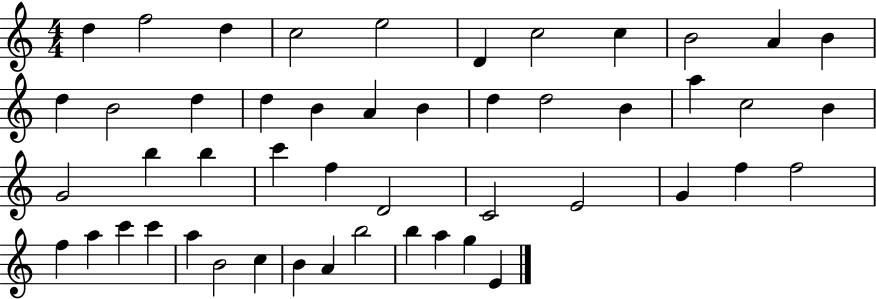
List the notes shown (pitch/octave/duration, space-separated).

D5/q F5/h D5/q C5/h E5/h D4/q C5/h C5/q B4/h A4/q B4/q D5/q B4/h D5/q D5/q B4/q A4/q B4/q D5/q D5/h B4/q A5/q C5/h B4/q G4/h B5/q B5/q C6/q F5/q D4/h C4/h E4/h G4/q F5/q F5/h F5/q A5/q C6/q C6/q A5/q B4/h C5/q B4/q A4/q B5/h B5/q A5/q G5/q E4/q